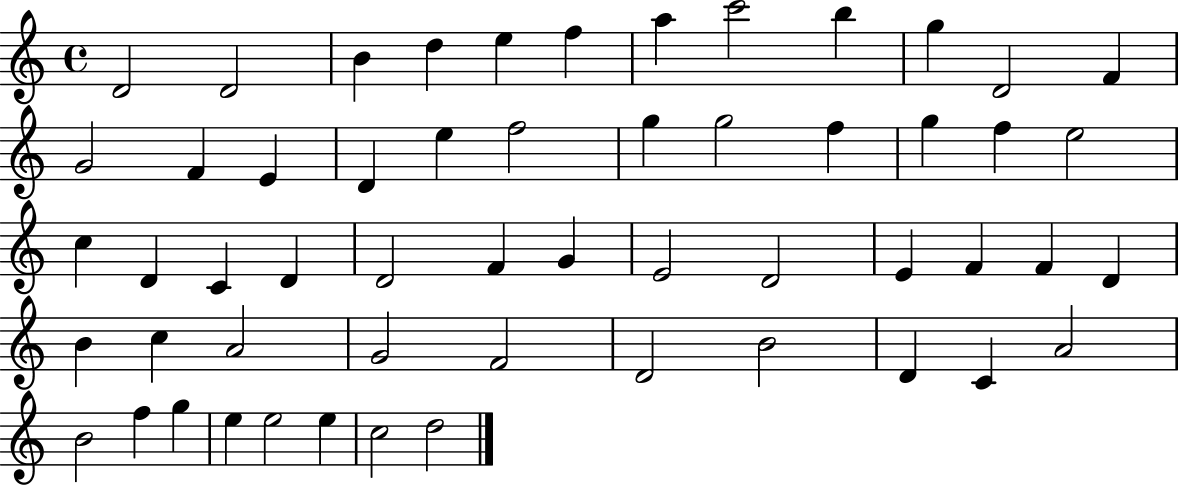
D4/h D4/h B4/q D5/q E5/q F5/q A5/q C6/h B5/q G5/q D4/h F4/q G4/h F4/q E4/q D4/q E5/q F5/h G5/q G5/h F5/q G5/q F5/q E5/h C5/q D4/q C4/q D4/q D4/h F4/q G4/q E4/h D4/h E4/q F4/q F4/q D4/q B4/q C5/q A4/h G4/h F4/h D4/h B4/h D4/q C4/q A4/h B4/h F5/q G5/q E5/q E5/h E5/q C5/h D5/h